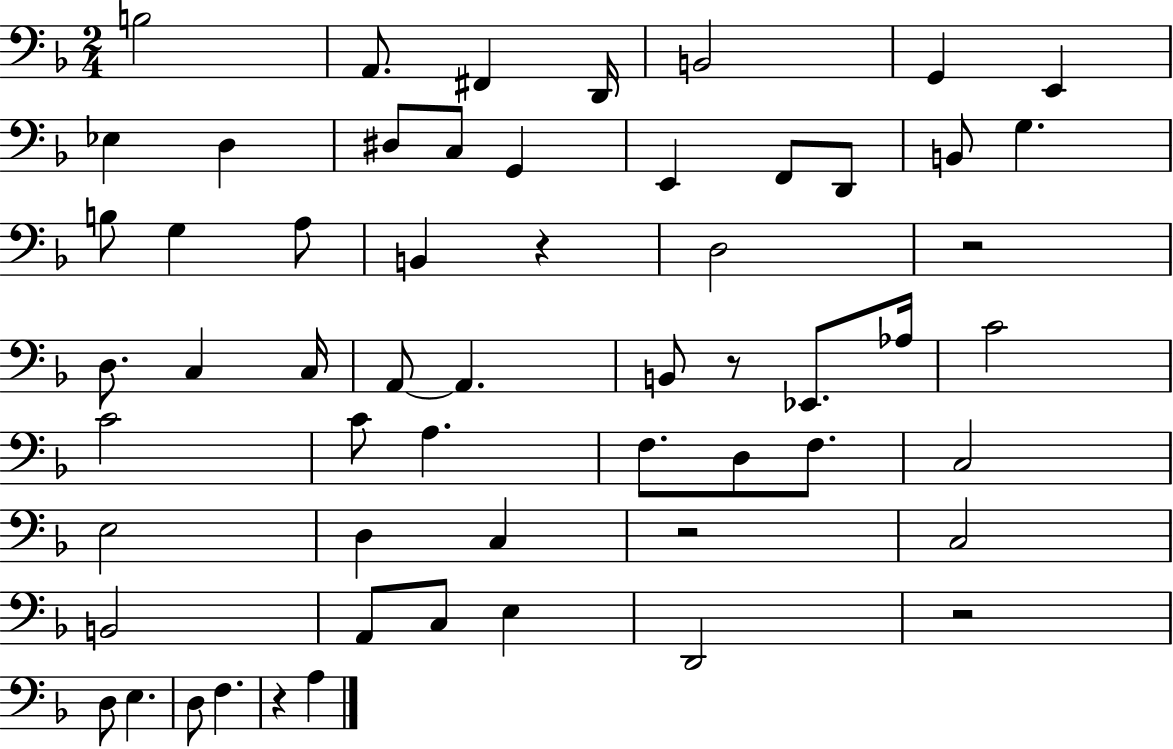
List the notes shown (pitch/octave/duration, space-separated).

B3/h A2/e. F#2/q D2/s B2/h G2/q E2/q Eb3/q D3/q D#3/e C3/e G2/q E2/q F2/e D2/e B2/e G3/q. B3/e G3/q A3/e B2/q R/q D3/h R/h D3/e. C3/q C3/s A2/e A2/q. B2/e R/e Eb2/e. Ab3/s C4/h C4/h C4/e A3/q. F3/e. D3/e F3/e. C3/h E3/h D3/q C3/q R/h C3/h B2/h A2/e C3/e E3/q D2/h R/h D3/e E3/q. D3/e F3/q. R/q A3/q